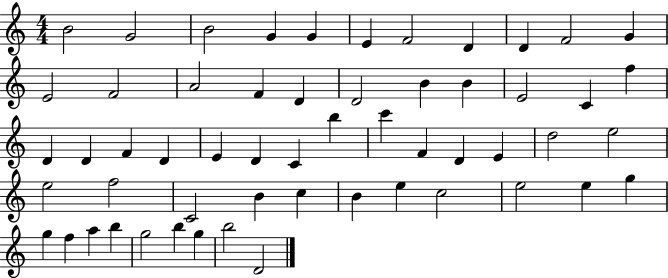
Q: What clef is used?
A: treble